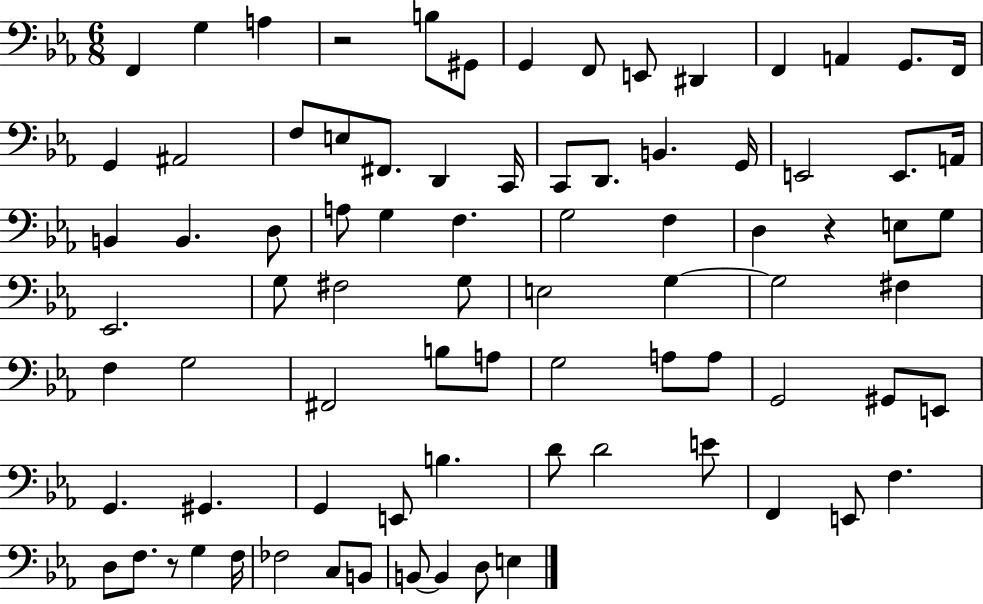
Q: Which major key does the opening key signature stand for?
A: Eb major